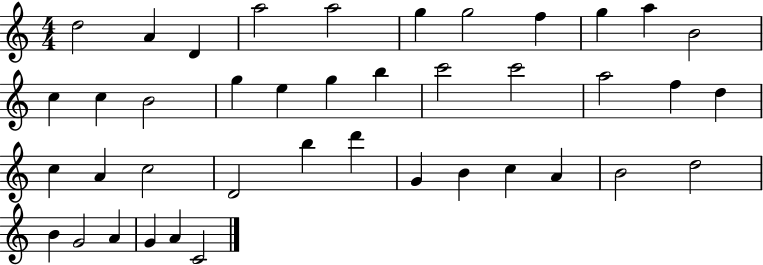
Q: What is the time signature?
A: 4/4